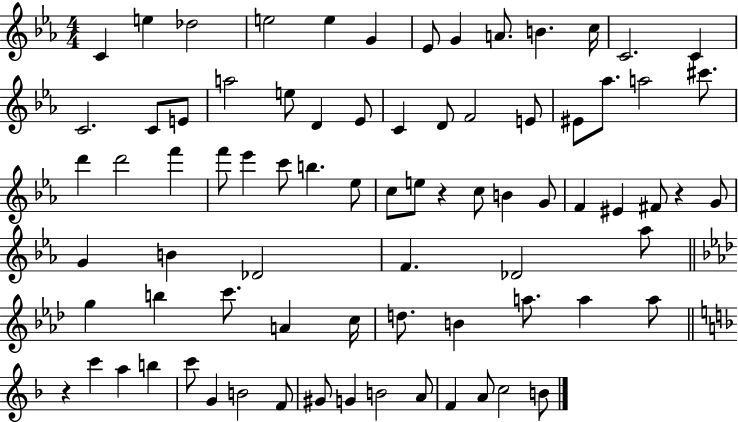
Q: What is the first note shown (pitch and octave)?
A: C4